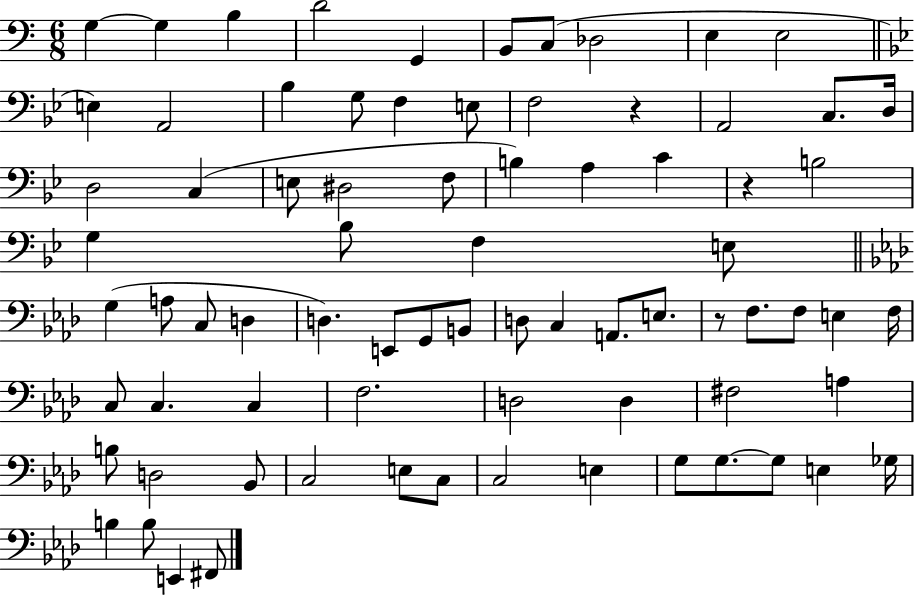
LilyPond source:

{
  \clef bass
  \numericTimeSignature
  \time 6/8
  \key c \major
  g4~ g4 b4 | d'2 g,4 | b,8 c8( des2 | e4 e2 | \break \bar "||" \break \key g \minor e4) a,2 | bes4 g8 f4 e8 | f2 r4 | a,2 c8. d16 | \break d2 c4( | e8 dis2 f8 | b4) a4 c'4 | r4 b2 | \break g4 bes8 f4 e8 | \bar "||" \break \key f \minor g4( a8 c8 d4 | d4.) e,8 g,8 b,8 | d8 c4 a,8. e8. | r8 f8. f8 e4 f16 | \break c8 c4. c4 | f2. | d2 d4 | fis2 a4 | \break b8 d2 bes,8 | c2 e8 c8 | c2 e4 | g8 g8.~ g8 e4 ges16 | \break b4 b8 e,4 fis,8 | \bar "|."
}